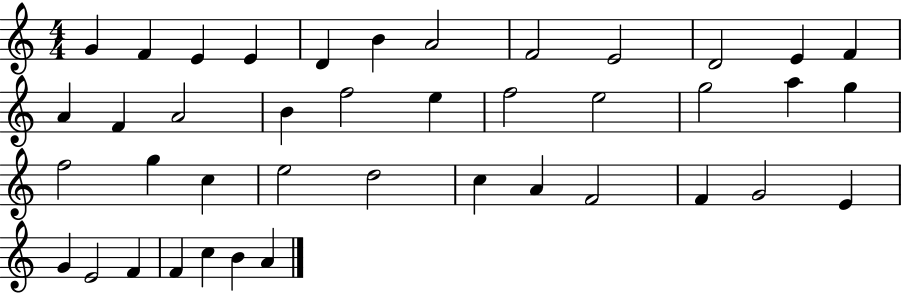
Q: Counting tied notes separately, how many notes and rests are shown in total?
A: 41